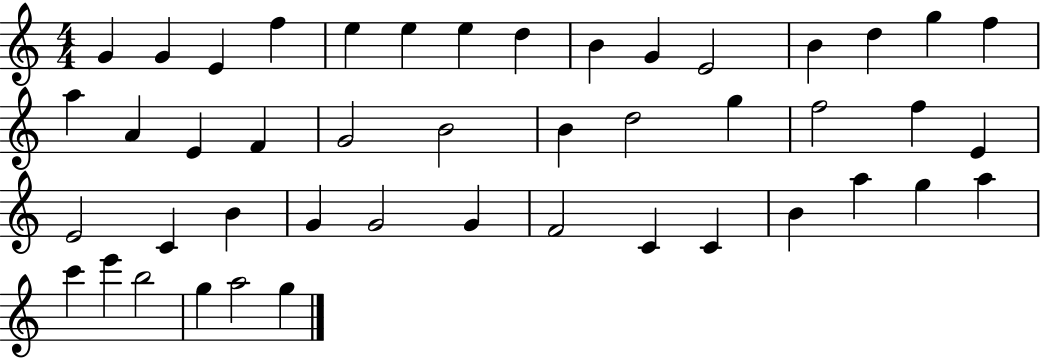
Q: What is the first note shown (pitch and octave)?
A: G4